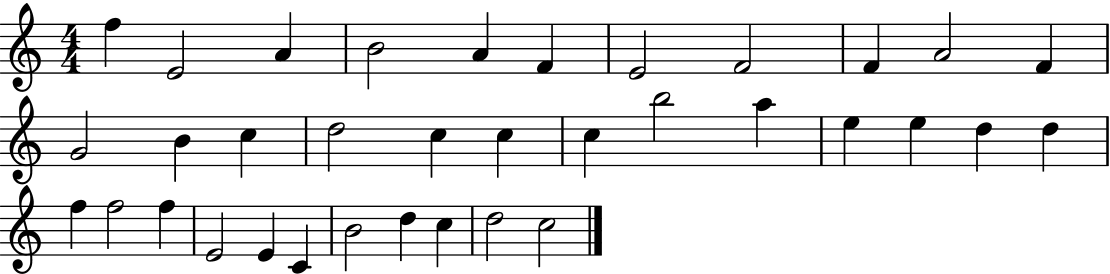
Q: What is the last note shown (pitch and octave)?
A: C5